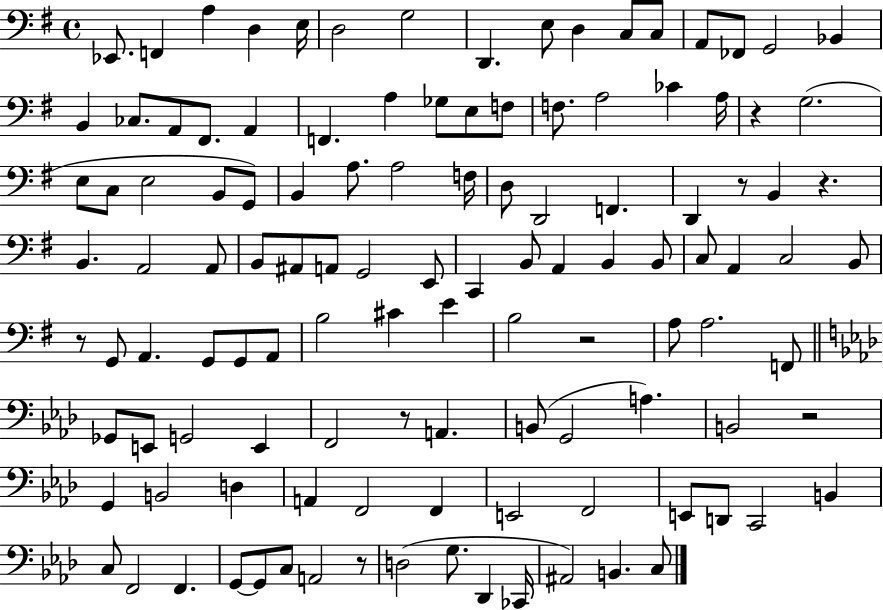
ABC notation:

X:1
T:
M:C
L:1/8
K:G clef=bass
_E,,3/2 =F,,2 A,2 D,2 =E,/2 | D,4 G,4 | D,,3 E, D,2 C, C, | A,, _F,, G,,4 _B,,2 |
B,,2 _C,3/2 A,, F,,3/2 A,,2 | =F,,3 A,2 _G, E, =F, | =F,3/2 A,4 _C2 A,/2 | z2 (G,6 |
E, C, E,4 B,, G,,) | B,,2 A,3/2 A,4 =F,/2 | D, D,,4 =F,,3 | D,,2 z B,,2 z3 |
B,,3 A,,4 A,, | B,, ^A,, =A,, G,,4 E,, | C,,2 B,, A,,2 B,,2 B,, | C, A,,2 C,4 B,, |
z G,, A,,3 G,, G,, A,, | B,4 ^C2 E2 | B,4 z4 | A, A,6 =F,, ||
K:Fm clef=bass
_G,, =E,, =G,,4 =E,,2 | F,,4 z =A,,3 | (=B,, G,,4 =A,3) | =B,,4 z4 |
G,,2 =B,,4 =D,2 | =A,,2 F,,4 F,,2 | =E,,4 F,,4 | =E,, =D,, C,,4 =B,,2 |
C, F,,4 F,,3 | G,,- G,, C, =A,,4 z | (=D,4 G,3/2 _D,,2 _C,,/2 | ^A,,4) =B,,3 C, |]